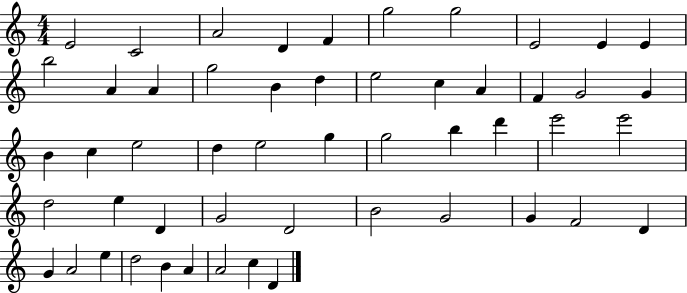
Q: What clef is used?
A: treble